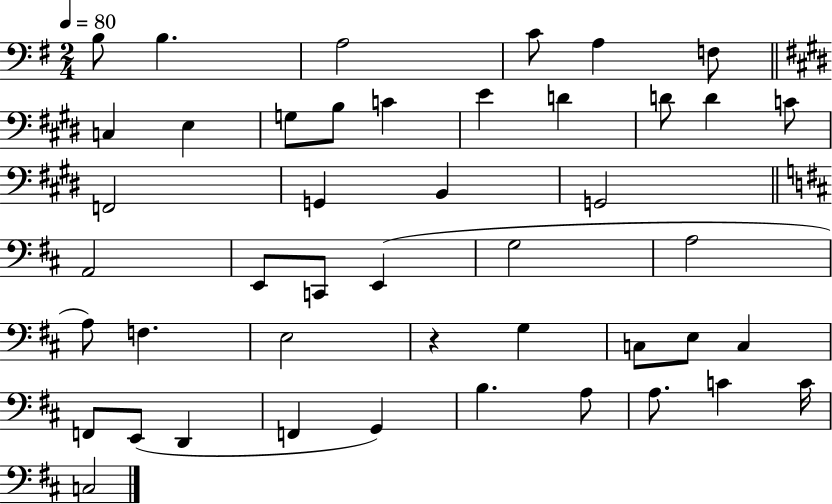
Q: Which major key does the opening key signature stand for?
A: G major